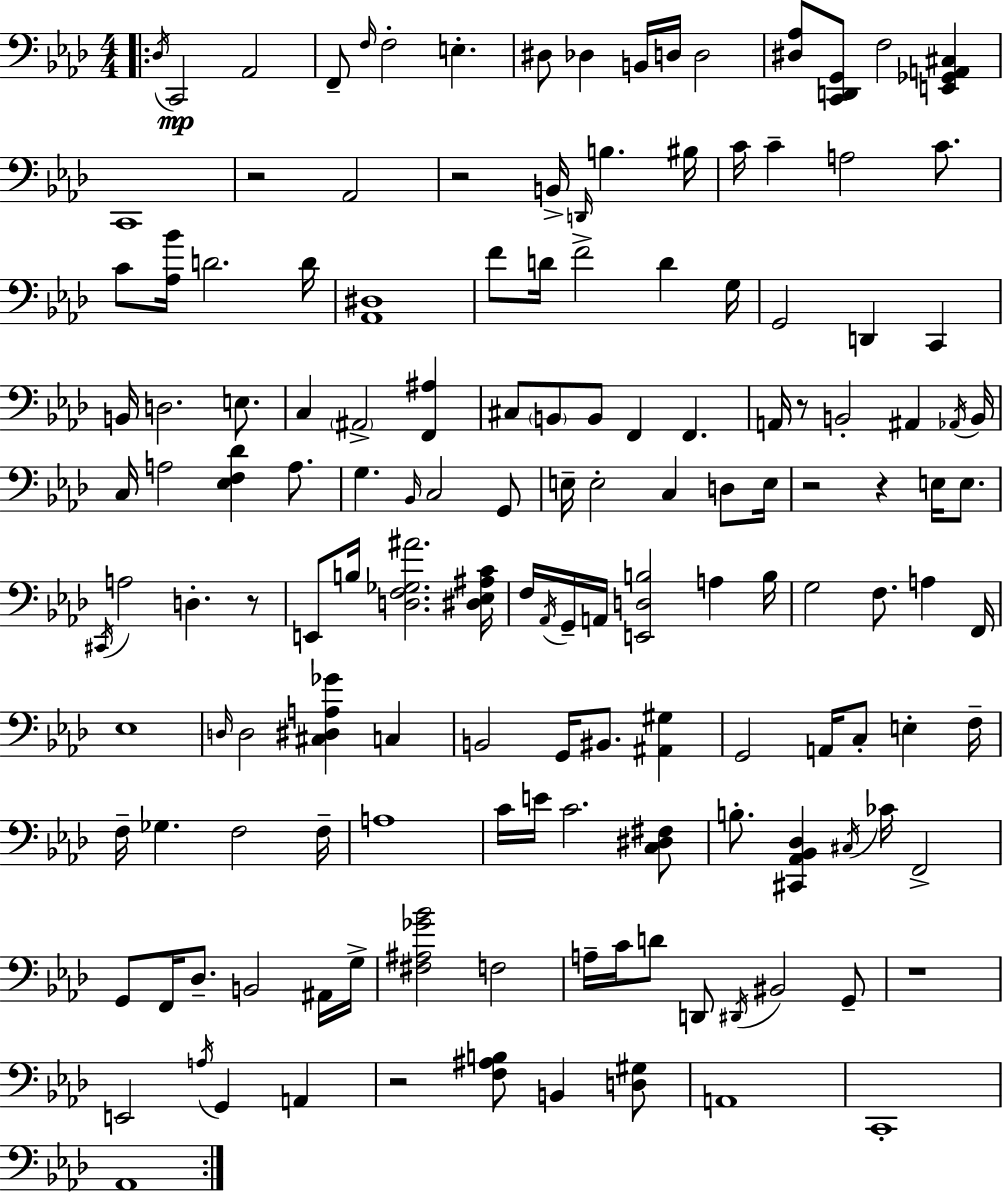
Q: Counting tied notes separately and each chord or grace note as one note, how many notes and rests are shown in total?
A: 149